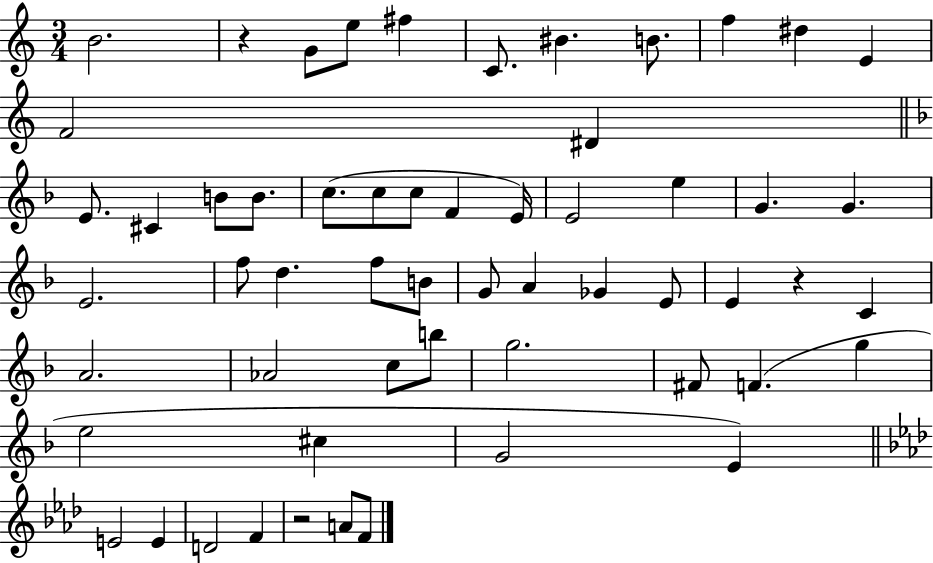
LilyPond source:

{
  \clef treble
  \numericTimeSignature
  \time 3/4
  \key c \major
  b'2. | r4 g'8 e''8 fis''4 | c'8. bis'4. b'8. | f''4 dis''4 e'4 | \break f'2 dis'4 | \bar "||" \break \key d \minor e'8. cis'4 b'8 b'8. | c''8.( c''8 c''8 f'4 e'16) | e'2 e''4 | g'4. g'4. | \break e'2. | f''8 d''4. f''8 b'8 | g'8 a'4 ges'4 e'8 | e'4 r4 c'4 | \break a'2. | aes'2 c''8 b''8 | g''2. | fis'8 f'4.( g''4 | \break e''2 cis''4 | g'2 e'4) | \bar "||" \break \key aes \major e'2 e'4 | d'2 f'4 | r2 a'8 f'8 | \bar "|."
}